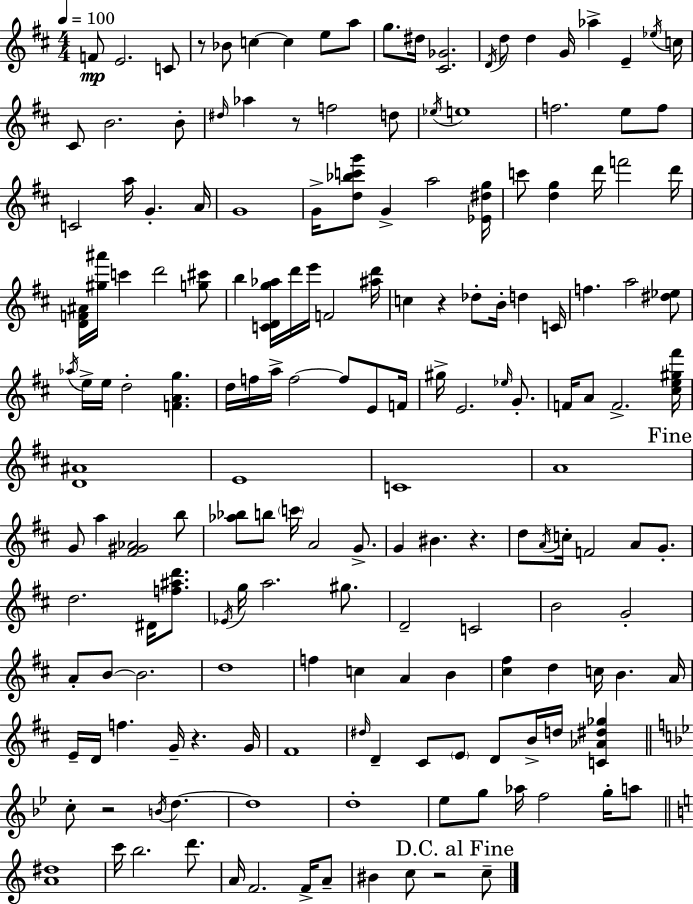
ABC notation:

X:1
T:
M:4/4
L:1/8
Q:1/4=100
K:D
!mp!=F E6 =C | z _B =c2- =c2 e a | g3/2 ^d/2 [C_G]6 | {/D/2} d d2 G/2 !accent!_a2 !tenuto!E2 {/_e/2} =c/2 |
C B6 .B | {^d/2} _a2 z =f4 =d | {/_e/2} =e8 | =f6 e =f |
=C4 a/2 .G3 A/2 | G8 | !accent!G/2 [d_b=c'g'] !accent!G2 a4 [_E^dg]/2 | =c' [dg]2 d'/2 =f'4 d'/2 |
[D=F^A]/2 [^g^a']/2 =c'2 d'4 [=g^c'] | b2 [=CDg_a]/2 d'/2 e'/2 =F4 [^ad']/2 | =c2 z2 ._d .B/2 =d2 =C/2 | =f3 a4 [^d_e] |
{/_a/2} !accent!e/2 e/2 .d4 [=F=Ag]3 | d/2 =f/2 !accent!a/2 =f4- =f E =F/2 | !accent!^g/2 E6 {_e/2} .=G3/2 | =F/2 A !accent!=F6 [ce^g^f']/2 |
[D^A]8 | E8 | =C8 | A8 "^Fine"|
G a2 [F^G_A]4 b | [_a_b] =b =c'/2 =A4 !accent!G3/2 | G2 ^B3 z3 | d {/A/2} .=c/2 =F4 A .G3/2 |
d6 ^D/2 [=f^a=d']3/2 | {/_E/2} g/2 a6 ^g3/2 | !tenuto!D4 =C4 | B4 .G4 |
.A B- B6 | d8 | =f2 =c2 A2 B2 | [cf]2 d2 =c/2 B3 A/2 |
!tenuto!E/2 D/2 =f3 !tenuto!G/2 z3 G/2 | F8 | {^d/2} !tenuto!=D2 C E =D !accent!B/2 =d/2 [=C_A^d_g]2 ||
K:Gm
.c z4 {/=B/2} d3- | d8 | .d8 | e g _a/2 f4 .g/2 =a ||
K:Am
[A^d]8 | c'/2 b6 d'3/2 | A/2 F6 !accent!F/2 !tenuto!A | ^B2 c z4 !tenuto!c "^D.C. al Fine"|]